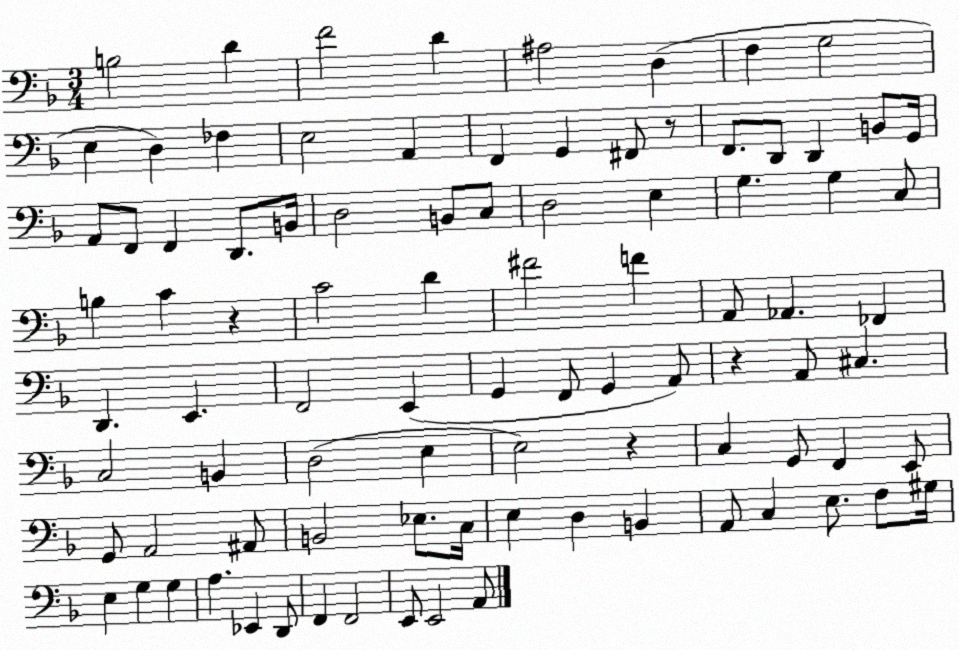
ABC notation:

X:1
T:
M:3/4
L:1/8
K:F clef=bass
=B,4 D2 | F4 D2 | ^A,4 (D,2 | F,2 G,4 |
E,2 D,2) _F,2 | E,4 A,,2 | F,,2 G,,2 ^F,, z | F,,3/2 D,, D,,2 =B,, G,,/2 |
A,, F,, F,,2 D,,3/2 =B,,/2 | D,4 =B,, C, | D,4 E,2 | G,3 G,2 C, |
=B,2 C2 z2 | C4 D2 | ^F4 =F2 | A,, _A,,3 _F,,2 |
D,,3 E,,3 | F,,4 (E,,2 | G,,2 F,, G,,2 A,,) | z2 A,, ^C,3 |
C,4 =B,,2 | (D,4 E,2 | E,4) z2 | C,2 G,, F,,2 E,, |
G,, A,,4 ^A,, | =B,,4 _E,3/2 C,/2 | E,2 D,2 =B,,2 | A,, C,2 E,3/2 F, ^G,/2 |
E,2 G,2 G,2 | A,3 _E,,2 D,, | F,,2 F,,4 | E,, E,,4 A,, |]